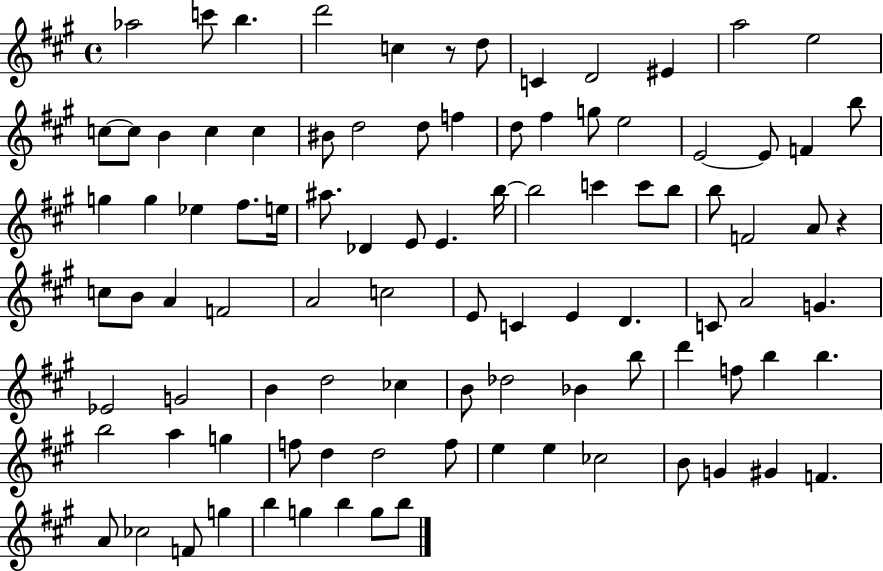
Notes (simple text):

Ab5/h C6/e B5/q. D6/h C5/q R/e D5/e C4/q D4/h E#4/q A5/h E5/h C5/e C5/e B4/q C5/q C5/q B#4/e D5/h D5/e F5/q D5/e F#5/q G5/e E5/h E4/h E4/e F4/q B5/e G5/q G5/q Eb5/q F#5/e. E5/s A#5/e. Db4/q E4/e E4/q. B5/s B5/h C6/q C6/e B5/e B5/e F4/h A4/e R/q C5/e B4/e A4/q F4/h A4/h C5/h E4/e C4/q E4/q D4/q. C4/e A4/h G4/q. Eb4/h G4/h B4/q D5/h Cb5/q B4/e Db5/h Bb4/q B5/e D6/q F5/e B5/q B5/q. B5/h A5/q G5/q F5/e D5/q D5/h F5/e E5/q E5/q Cb5/h B4/e G4/q G#4/q F4/q. A4/e Cb5/h F4/e G5/q B5/q G5/q B5/q G5/e B5/e